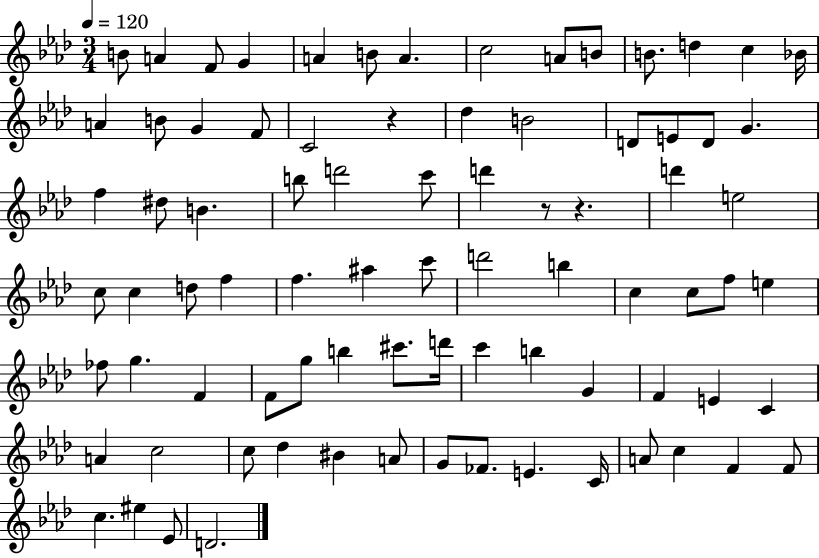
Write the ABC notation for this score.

X:1
T:
M:3/4
L:1/8
Q:1/4=120
K:Ab
=B =A2 F G2 | =A2 =B =A3 | c4 =A =B | =B3/2 =d2 c2 _B/2 |
=A2 =B G2 F | C4 z2 | d2 =B4 | =D =E =D G3 |
f2 ^d =B3 | =b =d'4 c' | =d'2 z z3 | =d'2 =e4 |
c c2 =d f2 | f3 ^a2 c' | =d'4 =b2 | c2 c f =e2 |
_f g3 =F2 | F g =b2 ^c'3/2 =d'/2 | c'2 =b2 G2 | F2 =E2 C2 |
=A2 c4 | c d2 ^B2 =A | G _F3/2 =E3 C/2 | =A c2 F2 F |
c3 ^e2 _E | =D6 |]